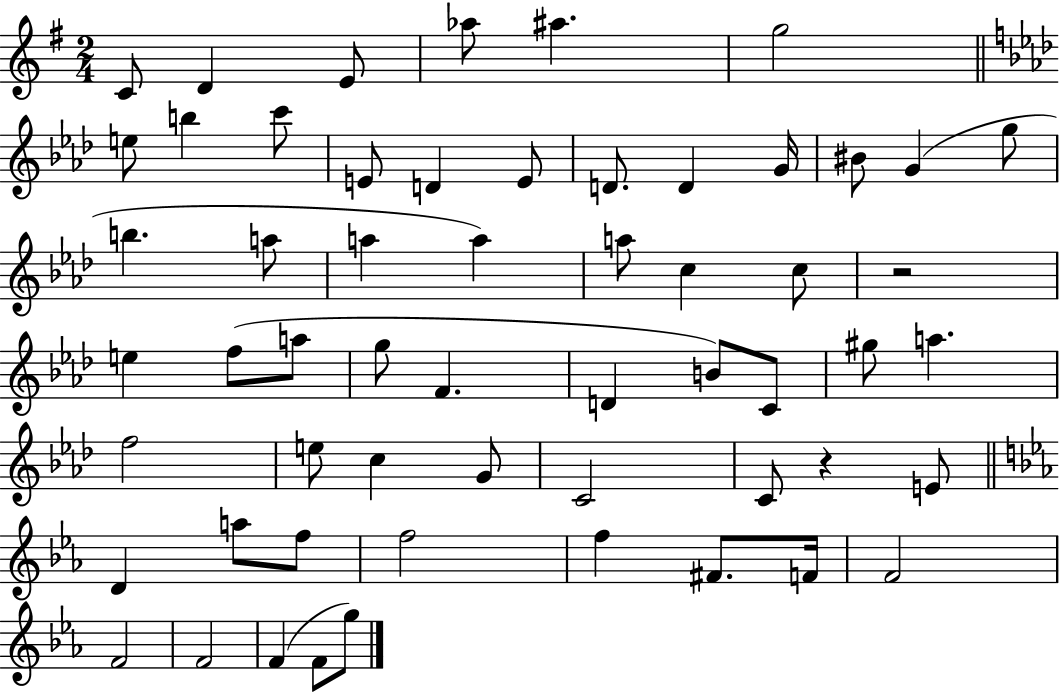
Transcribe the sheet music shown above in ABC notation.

X:1
T:
M:2/4
L:1/8
K:G
C D2 E | _a ^a3 | g4 ||
K:Fm
=e =b2 c' | =E =D2 =E | =D3/2 =D2 G/2 | ^B (G2 g |
=b3 =a | =a2 =a2) | =a c2 c | z4 |
=e2 (f =a | g F3 | =D2 =B) C | ^g =a3 |
f4 | =e c2 G | C4 | C z2 =E ||
K:Eb
D2 =a f | f4 | f2 ^F3/2 =F/2 | F4 |
F4 | F4 | (F2 F g) |]